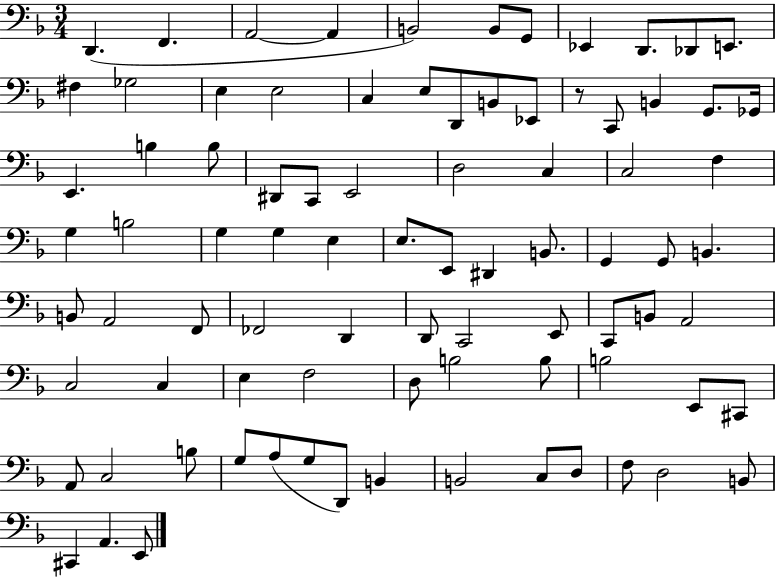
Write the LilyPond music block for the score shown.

{
  \clef bass
  \numericTimeSignature
  \time 3/4
  \key f \major
  d,4.( f,4. | a,2~ a,4 | b,2) b,8 g,8 | ees,4 d,8. des,8 e,8. | \break fis4 ges2 | e4 e2 | c4 e8 d,8 b,8 ees,8 | r8 c,8 b,4 g,8. ges,16 | \break e,4. b4 b8 | dis,8 c,8 e,2 | d2 c4 | c2 f4 | \break g4 b2 | g4 g4 e4 | e8. e,8 dis,4 b,8. | g,4 g,8 b,4. | \break b,8 a,2 f,8 | fes,2 d,4 | d,8 c,2 e,8 | c,8 b,8 a,2 | \break c2 c4 | e4 f2 | d8 b2 b8 | b2 e,8 cis,8 | \break a,8 c2 b8 | g8 a8( g8 d,8) b,4 | b,2 c8 d8 | f8 d2 b,8 | \break cis,4 a,4. e,8 | \bar "|."
}